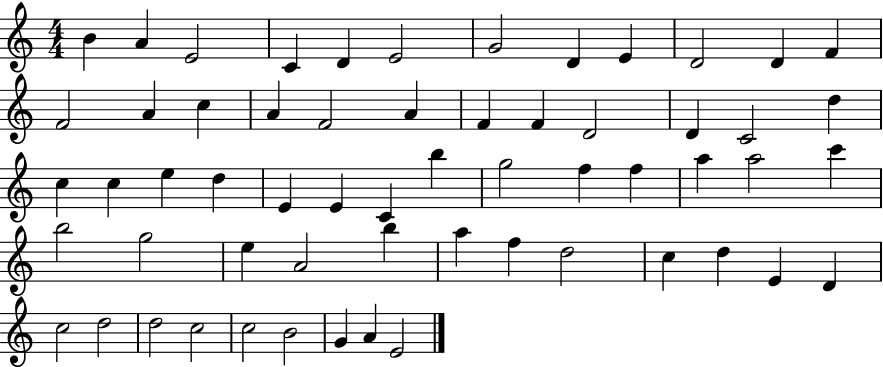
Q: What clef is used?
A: treble